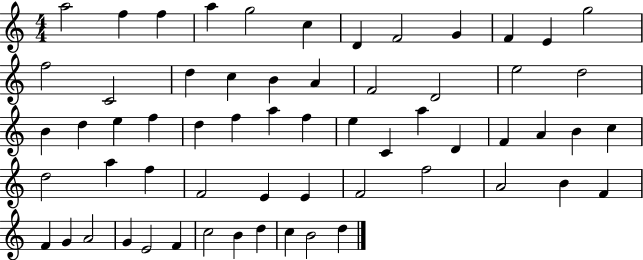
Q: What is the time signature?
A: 4/4